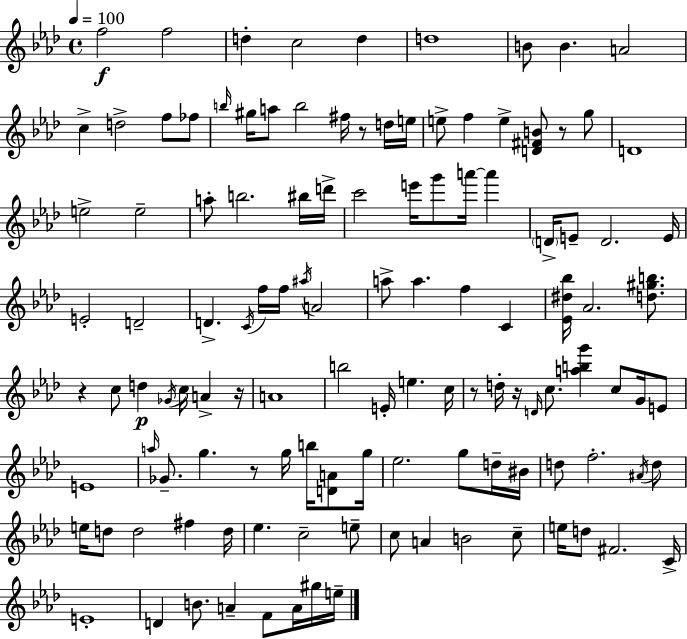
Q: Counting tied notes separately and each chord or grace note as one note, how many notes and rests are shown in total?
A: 120